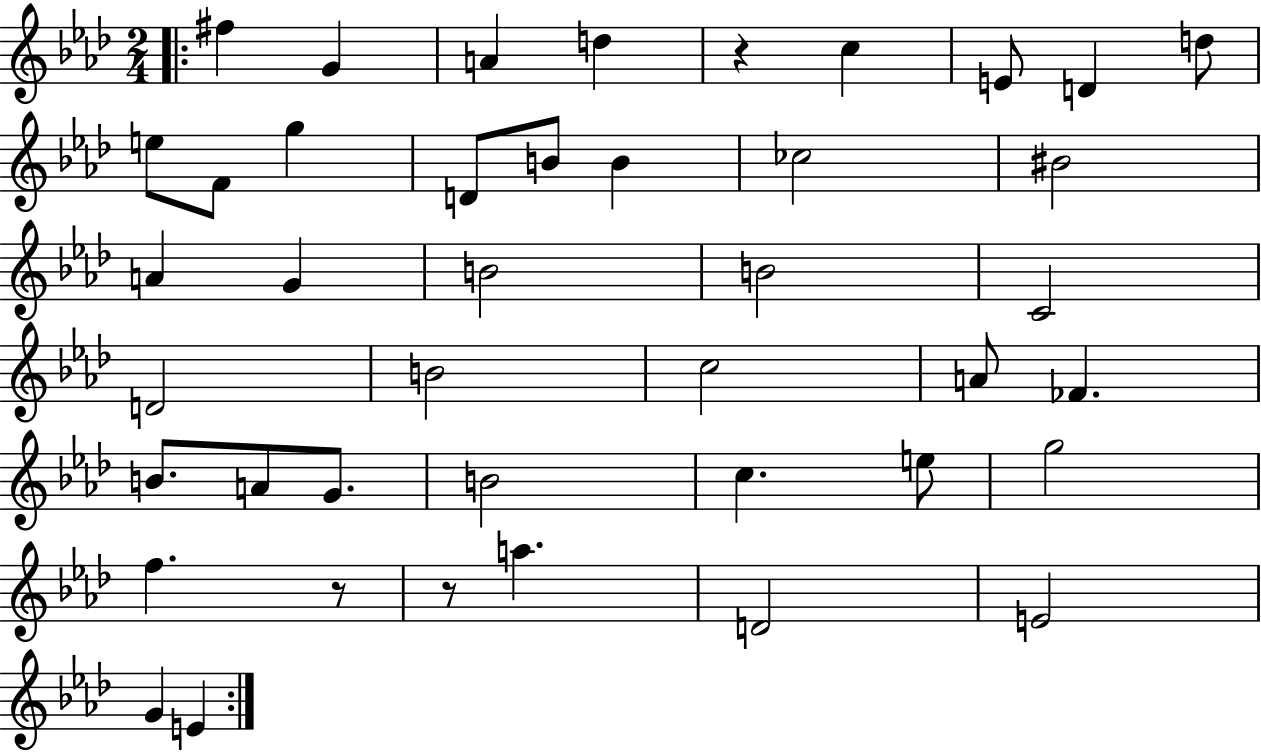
F#5/q G4/q A4/q D5/q R/q C5/q E4/e D4/q D5/e E5/e F4/e G5/q D4/e B4/e B4/q Cb5/h B#4/h A4/q G4/q B4/h B4/h C4/h D4/h B4/h C5/h A4/e Fb4/q. B4/e. A4/e G4/e. B4/h C5/q. E5/e G5/h F5/q. R/e R/e A5/q. D4/h E4/h G4/q E4/q